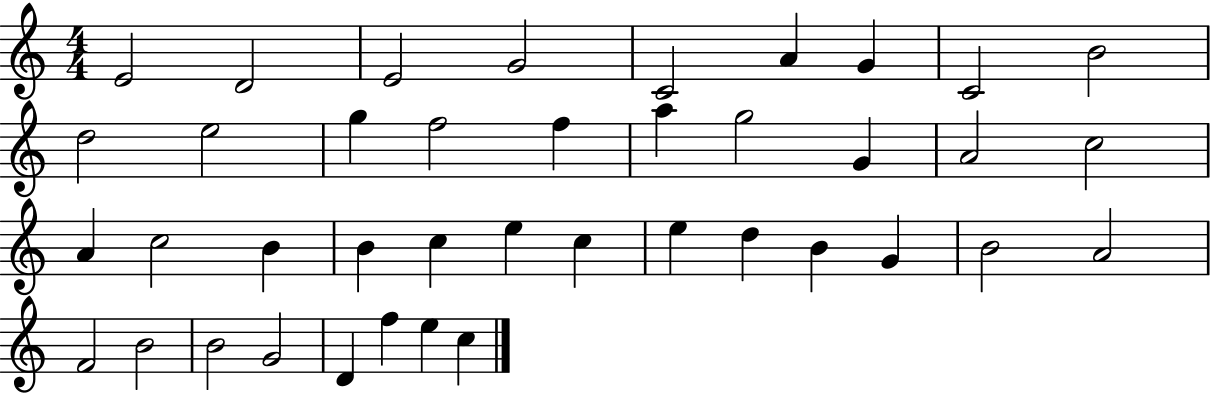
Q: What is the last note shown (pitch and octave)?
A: C5